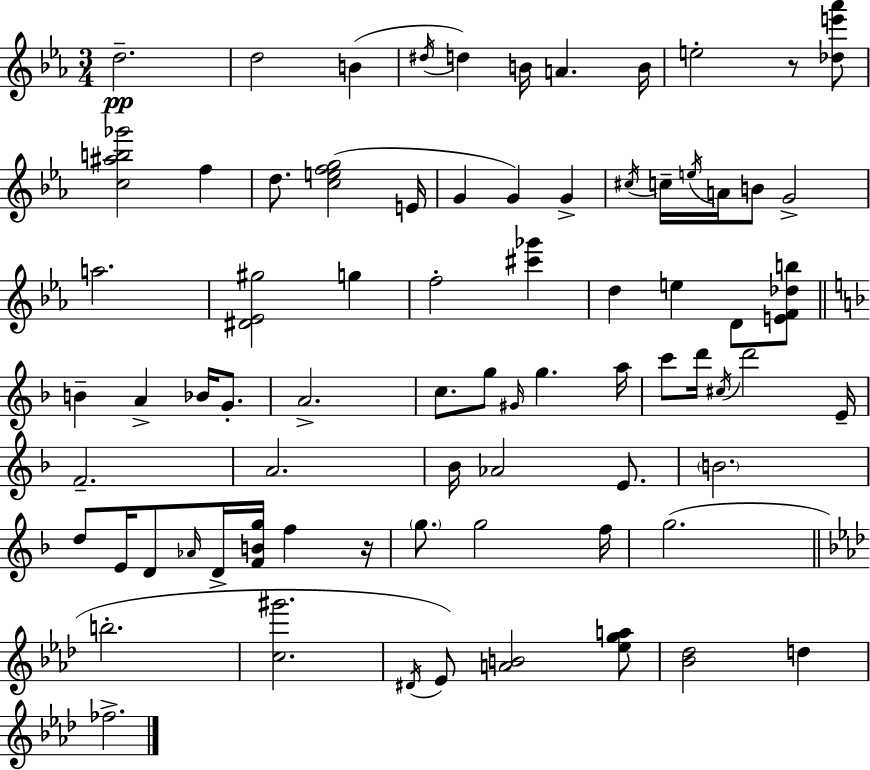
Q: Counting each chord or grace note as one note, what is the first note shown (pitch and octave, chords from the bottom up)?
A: D5